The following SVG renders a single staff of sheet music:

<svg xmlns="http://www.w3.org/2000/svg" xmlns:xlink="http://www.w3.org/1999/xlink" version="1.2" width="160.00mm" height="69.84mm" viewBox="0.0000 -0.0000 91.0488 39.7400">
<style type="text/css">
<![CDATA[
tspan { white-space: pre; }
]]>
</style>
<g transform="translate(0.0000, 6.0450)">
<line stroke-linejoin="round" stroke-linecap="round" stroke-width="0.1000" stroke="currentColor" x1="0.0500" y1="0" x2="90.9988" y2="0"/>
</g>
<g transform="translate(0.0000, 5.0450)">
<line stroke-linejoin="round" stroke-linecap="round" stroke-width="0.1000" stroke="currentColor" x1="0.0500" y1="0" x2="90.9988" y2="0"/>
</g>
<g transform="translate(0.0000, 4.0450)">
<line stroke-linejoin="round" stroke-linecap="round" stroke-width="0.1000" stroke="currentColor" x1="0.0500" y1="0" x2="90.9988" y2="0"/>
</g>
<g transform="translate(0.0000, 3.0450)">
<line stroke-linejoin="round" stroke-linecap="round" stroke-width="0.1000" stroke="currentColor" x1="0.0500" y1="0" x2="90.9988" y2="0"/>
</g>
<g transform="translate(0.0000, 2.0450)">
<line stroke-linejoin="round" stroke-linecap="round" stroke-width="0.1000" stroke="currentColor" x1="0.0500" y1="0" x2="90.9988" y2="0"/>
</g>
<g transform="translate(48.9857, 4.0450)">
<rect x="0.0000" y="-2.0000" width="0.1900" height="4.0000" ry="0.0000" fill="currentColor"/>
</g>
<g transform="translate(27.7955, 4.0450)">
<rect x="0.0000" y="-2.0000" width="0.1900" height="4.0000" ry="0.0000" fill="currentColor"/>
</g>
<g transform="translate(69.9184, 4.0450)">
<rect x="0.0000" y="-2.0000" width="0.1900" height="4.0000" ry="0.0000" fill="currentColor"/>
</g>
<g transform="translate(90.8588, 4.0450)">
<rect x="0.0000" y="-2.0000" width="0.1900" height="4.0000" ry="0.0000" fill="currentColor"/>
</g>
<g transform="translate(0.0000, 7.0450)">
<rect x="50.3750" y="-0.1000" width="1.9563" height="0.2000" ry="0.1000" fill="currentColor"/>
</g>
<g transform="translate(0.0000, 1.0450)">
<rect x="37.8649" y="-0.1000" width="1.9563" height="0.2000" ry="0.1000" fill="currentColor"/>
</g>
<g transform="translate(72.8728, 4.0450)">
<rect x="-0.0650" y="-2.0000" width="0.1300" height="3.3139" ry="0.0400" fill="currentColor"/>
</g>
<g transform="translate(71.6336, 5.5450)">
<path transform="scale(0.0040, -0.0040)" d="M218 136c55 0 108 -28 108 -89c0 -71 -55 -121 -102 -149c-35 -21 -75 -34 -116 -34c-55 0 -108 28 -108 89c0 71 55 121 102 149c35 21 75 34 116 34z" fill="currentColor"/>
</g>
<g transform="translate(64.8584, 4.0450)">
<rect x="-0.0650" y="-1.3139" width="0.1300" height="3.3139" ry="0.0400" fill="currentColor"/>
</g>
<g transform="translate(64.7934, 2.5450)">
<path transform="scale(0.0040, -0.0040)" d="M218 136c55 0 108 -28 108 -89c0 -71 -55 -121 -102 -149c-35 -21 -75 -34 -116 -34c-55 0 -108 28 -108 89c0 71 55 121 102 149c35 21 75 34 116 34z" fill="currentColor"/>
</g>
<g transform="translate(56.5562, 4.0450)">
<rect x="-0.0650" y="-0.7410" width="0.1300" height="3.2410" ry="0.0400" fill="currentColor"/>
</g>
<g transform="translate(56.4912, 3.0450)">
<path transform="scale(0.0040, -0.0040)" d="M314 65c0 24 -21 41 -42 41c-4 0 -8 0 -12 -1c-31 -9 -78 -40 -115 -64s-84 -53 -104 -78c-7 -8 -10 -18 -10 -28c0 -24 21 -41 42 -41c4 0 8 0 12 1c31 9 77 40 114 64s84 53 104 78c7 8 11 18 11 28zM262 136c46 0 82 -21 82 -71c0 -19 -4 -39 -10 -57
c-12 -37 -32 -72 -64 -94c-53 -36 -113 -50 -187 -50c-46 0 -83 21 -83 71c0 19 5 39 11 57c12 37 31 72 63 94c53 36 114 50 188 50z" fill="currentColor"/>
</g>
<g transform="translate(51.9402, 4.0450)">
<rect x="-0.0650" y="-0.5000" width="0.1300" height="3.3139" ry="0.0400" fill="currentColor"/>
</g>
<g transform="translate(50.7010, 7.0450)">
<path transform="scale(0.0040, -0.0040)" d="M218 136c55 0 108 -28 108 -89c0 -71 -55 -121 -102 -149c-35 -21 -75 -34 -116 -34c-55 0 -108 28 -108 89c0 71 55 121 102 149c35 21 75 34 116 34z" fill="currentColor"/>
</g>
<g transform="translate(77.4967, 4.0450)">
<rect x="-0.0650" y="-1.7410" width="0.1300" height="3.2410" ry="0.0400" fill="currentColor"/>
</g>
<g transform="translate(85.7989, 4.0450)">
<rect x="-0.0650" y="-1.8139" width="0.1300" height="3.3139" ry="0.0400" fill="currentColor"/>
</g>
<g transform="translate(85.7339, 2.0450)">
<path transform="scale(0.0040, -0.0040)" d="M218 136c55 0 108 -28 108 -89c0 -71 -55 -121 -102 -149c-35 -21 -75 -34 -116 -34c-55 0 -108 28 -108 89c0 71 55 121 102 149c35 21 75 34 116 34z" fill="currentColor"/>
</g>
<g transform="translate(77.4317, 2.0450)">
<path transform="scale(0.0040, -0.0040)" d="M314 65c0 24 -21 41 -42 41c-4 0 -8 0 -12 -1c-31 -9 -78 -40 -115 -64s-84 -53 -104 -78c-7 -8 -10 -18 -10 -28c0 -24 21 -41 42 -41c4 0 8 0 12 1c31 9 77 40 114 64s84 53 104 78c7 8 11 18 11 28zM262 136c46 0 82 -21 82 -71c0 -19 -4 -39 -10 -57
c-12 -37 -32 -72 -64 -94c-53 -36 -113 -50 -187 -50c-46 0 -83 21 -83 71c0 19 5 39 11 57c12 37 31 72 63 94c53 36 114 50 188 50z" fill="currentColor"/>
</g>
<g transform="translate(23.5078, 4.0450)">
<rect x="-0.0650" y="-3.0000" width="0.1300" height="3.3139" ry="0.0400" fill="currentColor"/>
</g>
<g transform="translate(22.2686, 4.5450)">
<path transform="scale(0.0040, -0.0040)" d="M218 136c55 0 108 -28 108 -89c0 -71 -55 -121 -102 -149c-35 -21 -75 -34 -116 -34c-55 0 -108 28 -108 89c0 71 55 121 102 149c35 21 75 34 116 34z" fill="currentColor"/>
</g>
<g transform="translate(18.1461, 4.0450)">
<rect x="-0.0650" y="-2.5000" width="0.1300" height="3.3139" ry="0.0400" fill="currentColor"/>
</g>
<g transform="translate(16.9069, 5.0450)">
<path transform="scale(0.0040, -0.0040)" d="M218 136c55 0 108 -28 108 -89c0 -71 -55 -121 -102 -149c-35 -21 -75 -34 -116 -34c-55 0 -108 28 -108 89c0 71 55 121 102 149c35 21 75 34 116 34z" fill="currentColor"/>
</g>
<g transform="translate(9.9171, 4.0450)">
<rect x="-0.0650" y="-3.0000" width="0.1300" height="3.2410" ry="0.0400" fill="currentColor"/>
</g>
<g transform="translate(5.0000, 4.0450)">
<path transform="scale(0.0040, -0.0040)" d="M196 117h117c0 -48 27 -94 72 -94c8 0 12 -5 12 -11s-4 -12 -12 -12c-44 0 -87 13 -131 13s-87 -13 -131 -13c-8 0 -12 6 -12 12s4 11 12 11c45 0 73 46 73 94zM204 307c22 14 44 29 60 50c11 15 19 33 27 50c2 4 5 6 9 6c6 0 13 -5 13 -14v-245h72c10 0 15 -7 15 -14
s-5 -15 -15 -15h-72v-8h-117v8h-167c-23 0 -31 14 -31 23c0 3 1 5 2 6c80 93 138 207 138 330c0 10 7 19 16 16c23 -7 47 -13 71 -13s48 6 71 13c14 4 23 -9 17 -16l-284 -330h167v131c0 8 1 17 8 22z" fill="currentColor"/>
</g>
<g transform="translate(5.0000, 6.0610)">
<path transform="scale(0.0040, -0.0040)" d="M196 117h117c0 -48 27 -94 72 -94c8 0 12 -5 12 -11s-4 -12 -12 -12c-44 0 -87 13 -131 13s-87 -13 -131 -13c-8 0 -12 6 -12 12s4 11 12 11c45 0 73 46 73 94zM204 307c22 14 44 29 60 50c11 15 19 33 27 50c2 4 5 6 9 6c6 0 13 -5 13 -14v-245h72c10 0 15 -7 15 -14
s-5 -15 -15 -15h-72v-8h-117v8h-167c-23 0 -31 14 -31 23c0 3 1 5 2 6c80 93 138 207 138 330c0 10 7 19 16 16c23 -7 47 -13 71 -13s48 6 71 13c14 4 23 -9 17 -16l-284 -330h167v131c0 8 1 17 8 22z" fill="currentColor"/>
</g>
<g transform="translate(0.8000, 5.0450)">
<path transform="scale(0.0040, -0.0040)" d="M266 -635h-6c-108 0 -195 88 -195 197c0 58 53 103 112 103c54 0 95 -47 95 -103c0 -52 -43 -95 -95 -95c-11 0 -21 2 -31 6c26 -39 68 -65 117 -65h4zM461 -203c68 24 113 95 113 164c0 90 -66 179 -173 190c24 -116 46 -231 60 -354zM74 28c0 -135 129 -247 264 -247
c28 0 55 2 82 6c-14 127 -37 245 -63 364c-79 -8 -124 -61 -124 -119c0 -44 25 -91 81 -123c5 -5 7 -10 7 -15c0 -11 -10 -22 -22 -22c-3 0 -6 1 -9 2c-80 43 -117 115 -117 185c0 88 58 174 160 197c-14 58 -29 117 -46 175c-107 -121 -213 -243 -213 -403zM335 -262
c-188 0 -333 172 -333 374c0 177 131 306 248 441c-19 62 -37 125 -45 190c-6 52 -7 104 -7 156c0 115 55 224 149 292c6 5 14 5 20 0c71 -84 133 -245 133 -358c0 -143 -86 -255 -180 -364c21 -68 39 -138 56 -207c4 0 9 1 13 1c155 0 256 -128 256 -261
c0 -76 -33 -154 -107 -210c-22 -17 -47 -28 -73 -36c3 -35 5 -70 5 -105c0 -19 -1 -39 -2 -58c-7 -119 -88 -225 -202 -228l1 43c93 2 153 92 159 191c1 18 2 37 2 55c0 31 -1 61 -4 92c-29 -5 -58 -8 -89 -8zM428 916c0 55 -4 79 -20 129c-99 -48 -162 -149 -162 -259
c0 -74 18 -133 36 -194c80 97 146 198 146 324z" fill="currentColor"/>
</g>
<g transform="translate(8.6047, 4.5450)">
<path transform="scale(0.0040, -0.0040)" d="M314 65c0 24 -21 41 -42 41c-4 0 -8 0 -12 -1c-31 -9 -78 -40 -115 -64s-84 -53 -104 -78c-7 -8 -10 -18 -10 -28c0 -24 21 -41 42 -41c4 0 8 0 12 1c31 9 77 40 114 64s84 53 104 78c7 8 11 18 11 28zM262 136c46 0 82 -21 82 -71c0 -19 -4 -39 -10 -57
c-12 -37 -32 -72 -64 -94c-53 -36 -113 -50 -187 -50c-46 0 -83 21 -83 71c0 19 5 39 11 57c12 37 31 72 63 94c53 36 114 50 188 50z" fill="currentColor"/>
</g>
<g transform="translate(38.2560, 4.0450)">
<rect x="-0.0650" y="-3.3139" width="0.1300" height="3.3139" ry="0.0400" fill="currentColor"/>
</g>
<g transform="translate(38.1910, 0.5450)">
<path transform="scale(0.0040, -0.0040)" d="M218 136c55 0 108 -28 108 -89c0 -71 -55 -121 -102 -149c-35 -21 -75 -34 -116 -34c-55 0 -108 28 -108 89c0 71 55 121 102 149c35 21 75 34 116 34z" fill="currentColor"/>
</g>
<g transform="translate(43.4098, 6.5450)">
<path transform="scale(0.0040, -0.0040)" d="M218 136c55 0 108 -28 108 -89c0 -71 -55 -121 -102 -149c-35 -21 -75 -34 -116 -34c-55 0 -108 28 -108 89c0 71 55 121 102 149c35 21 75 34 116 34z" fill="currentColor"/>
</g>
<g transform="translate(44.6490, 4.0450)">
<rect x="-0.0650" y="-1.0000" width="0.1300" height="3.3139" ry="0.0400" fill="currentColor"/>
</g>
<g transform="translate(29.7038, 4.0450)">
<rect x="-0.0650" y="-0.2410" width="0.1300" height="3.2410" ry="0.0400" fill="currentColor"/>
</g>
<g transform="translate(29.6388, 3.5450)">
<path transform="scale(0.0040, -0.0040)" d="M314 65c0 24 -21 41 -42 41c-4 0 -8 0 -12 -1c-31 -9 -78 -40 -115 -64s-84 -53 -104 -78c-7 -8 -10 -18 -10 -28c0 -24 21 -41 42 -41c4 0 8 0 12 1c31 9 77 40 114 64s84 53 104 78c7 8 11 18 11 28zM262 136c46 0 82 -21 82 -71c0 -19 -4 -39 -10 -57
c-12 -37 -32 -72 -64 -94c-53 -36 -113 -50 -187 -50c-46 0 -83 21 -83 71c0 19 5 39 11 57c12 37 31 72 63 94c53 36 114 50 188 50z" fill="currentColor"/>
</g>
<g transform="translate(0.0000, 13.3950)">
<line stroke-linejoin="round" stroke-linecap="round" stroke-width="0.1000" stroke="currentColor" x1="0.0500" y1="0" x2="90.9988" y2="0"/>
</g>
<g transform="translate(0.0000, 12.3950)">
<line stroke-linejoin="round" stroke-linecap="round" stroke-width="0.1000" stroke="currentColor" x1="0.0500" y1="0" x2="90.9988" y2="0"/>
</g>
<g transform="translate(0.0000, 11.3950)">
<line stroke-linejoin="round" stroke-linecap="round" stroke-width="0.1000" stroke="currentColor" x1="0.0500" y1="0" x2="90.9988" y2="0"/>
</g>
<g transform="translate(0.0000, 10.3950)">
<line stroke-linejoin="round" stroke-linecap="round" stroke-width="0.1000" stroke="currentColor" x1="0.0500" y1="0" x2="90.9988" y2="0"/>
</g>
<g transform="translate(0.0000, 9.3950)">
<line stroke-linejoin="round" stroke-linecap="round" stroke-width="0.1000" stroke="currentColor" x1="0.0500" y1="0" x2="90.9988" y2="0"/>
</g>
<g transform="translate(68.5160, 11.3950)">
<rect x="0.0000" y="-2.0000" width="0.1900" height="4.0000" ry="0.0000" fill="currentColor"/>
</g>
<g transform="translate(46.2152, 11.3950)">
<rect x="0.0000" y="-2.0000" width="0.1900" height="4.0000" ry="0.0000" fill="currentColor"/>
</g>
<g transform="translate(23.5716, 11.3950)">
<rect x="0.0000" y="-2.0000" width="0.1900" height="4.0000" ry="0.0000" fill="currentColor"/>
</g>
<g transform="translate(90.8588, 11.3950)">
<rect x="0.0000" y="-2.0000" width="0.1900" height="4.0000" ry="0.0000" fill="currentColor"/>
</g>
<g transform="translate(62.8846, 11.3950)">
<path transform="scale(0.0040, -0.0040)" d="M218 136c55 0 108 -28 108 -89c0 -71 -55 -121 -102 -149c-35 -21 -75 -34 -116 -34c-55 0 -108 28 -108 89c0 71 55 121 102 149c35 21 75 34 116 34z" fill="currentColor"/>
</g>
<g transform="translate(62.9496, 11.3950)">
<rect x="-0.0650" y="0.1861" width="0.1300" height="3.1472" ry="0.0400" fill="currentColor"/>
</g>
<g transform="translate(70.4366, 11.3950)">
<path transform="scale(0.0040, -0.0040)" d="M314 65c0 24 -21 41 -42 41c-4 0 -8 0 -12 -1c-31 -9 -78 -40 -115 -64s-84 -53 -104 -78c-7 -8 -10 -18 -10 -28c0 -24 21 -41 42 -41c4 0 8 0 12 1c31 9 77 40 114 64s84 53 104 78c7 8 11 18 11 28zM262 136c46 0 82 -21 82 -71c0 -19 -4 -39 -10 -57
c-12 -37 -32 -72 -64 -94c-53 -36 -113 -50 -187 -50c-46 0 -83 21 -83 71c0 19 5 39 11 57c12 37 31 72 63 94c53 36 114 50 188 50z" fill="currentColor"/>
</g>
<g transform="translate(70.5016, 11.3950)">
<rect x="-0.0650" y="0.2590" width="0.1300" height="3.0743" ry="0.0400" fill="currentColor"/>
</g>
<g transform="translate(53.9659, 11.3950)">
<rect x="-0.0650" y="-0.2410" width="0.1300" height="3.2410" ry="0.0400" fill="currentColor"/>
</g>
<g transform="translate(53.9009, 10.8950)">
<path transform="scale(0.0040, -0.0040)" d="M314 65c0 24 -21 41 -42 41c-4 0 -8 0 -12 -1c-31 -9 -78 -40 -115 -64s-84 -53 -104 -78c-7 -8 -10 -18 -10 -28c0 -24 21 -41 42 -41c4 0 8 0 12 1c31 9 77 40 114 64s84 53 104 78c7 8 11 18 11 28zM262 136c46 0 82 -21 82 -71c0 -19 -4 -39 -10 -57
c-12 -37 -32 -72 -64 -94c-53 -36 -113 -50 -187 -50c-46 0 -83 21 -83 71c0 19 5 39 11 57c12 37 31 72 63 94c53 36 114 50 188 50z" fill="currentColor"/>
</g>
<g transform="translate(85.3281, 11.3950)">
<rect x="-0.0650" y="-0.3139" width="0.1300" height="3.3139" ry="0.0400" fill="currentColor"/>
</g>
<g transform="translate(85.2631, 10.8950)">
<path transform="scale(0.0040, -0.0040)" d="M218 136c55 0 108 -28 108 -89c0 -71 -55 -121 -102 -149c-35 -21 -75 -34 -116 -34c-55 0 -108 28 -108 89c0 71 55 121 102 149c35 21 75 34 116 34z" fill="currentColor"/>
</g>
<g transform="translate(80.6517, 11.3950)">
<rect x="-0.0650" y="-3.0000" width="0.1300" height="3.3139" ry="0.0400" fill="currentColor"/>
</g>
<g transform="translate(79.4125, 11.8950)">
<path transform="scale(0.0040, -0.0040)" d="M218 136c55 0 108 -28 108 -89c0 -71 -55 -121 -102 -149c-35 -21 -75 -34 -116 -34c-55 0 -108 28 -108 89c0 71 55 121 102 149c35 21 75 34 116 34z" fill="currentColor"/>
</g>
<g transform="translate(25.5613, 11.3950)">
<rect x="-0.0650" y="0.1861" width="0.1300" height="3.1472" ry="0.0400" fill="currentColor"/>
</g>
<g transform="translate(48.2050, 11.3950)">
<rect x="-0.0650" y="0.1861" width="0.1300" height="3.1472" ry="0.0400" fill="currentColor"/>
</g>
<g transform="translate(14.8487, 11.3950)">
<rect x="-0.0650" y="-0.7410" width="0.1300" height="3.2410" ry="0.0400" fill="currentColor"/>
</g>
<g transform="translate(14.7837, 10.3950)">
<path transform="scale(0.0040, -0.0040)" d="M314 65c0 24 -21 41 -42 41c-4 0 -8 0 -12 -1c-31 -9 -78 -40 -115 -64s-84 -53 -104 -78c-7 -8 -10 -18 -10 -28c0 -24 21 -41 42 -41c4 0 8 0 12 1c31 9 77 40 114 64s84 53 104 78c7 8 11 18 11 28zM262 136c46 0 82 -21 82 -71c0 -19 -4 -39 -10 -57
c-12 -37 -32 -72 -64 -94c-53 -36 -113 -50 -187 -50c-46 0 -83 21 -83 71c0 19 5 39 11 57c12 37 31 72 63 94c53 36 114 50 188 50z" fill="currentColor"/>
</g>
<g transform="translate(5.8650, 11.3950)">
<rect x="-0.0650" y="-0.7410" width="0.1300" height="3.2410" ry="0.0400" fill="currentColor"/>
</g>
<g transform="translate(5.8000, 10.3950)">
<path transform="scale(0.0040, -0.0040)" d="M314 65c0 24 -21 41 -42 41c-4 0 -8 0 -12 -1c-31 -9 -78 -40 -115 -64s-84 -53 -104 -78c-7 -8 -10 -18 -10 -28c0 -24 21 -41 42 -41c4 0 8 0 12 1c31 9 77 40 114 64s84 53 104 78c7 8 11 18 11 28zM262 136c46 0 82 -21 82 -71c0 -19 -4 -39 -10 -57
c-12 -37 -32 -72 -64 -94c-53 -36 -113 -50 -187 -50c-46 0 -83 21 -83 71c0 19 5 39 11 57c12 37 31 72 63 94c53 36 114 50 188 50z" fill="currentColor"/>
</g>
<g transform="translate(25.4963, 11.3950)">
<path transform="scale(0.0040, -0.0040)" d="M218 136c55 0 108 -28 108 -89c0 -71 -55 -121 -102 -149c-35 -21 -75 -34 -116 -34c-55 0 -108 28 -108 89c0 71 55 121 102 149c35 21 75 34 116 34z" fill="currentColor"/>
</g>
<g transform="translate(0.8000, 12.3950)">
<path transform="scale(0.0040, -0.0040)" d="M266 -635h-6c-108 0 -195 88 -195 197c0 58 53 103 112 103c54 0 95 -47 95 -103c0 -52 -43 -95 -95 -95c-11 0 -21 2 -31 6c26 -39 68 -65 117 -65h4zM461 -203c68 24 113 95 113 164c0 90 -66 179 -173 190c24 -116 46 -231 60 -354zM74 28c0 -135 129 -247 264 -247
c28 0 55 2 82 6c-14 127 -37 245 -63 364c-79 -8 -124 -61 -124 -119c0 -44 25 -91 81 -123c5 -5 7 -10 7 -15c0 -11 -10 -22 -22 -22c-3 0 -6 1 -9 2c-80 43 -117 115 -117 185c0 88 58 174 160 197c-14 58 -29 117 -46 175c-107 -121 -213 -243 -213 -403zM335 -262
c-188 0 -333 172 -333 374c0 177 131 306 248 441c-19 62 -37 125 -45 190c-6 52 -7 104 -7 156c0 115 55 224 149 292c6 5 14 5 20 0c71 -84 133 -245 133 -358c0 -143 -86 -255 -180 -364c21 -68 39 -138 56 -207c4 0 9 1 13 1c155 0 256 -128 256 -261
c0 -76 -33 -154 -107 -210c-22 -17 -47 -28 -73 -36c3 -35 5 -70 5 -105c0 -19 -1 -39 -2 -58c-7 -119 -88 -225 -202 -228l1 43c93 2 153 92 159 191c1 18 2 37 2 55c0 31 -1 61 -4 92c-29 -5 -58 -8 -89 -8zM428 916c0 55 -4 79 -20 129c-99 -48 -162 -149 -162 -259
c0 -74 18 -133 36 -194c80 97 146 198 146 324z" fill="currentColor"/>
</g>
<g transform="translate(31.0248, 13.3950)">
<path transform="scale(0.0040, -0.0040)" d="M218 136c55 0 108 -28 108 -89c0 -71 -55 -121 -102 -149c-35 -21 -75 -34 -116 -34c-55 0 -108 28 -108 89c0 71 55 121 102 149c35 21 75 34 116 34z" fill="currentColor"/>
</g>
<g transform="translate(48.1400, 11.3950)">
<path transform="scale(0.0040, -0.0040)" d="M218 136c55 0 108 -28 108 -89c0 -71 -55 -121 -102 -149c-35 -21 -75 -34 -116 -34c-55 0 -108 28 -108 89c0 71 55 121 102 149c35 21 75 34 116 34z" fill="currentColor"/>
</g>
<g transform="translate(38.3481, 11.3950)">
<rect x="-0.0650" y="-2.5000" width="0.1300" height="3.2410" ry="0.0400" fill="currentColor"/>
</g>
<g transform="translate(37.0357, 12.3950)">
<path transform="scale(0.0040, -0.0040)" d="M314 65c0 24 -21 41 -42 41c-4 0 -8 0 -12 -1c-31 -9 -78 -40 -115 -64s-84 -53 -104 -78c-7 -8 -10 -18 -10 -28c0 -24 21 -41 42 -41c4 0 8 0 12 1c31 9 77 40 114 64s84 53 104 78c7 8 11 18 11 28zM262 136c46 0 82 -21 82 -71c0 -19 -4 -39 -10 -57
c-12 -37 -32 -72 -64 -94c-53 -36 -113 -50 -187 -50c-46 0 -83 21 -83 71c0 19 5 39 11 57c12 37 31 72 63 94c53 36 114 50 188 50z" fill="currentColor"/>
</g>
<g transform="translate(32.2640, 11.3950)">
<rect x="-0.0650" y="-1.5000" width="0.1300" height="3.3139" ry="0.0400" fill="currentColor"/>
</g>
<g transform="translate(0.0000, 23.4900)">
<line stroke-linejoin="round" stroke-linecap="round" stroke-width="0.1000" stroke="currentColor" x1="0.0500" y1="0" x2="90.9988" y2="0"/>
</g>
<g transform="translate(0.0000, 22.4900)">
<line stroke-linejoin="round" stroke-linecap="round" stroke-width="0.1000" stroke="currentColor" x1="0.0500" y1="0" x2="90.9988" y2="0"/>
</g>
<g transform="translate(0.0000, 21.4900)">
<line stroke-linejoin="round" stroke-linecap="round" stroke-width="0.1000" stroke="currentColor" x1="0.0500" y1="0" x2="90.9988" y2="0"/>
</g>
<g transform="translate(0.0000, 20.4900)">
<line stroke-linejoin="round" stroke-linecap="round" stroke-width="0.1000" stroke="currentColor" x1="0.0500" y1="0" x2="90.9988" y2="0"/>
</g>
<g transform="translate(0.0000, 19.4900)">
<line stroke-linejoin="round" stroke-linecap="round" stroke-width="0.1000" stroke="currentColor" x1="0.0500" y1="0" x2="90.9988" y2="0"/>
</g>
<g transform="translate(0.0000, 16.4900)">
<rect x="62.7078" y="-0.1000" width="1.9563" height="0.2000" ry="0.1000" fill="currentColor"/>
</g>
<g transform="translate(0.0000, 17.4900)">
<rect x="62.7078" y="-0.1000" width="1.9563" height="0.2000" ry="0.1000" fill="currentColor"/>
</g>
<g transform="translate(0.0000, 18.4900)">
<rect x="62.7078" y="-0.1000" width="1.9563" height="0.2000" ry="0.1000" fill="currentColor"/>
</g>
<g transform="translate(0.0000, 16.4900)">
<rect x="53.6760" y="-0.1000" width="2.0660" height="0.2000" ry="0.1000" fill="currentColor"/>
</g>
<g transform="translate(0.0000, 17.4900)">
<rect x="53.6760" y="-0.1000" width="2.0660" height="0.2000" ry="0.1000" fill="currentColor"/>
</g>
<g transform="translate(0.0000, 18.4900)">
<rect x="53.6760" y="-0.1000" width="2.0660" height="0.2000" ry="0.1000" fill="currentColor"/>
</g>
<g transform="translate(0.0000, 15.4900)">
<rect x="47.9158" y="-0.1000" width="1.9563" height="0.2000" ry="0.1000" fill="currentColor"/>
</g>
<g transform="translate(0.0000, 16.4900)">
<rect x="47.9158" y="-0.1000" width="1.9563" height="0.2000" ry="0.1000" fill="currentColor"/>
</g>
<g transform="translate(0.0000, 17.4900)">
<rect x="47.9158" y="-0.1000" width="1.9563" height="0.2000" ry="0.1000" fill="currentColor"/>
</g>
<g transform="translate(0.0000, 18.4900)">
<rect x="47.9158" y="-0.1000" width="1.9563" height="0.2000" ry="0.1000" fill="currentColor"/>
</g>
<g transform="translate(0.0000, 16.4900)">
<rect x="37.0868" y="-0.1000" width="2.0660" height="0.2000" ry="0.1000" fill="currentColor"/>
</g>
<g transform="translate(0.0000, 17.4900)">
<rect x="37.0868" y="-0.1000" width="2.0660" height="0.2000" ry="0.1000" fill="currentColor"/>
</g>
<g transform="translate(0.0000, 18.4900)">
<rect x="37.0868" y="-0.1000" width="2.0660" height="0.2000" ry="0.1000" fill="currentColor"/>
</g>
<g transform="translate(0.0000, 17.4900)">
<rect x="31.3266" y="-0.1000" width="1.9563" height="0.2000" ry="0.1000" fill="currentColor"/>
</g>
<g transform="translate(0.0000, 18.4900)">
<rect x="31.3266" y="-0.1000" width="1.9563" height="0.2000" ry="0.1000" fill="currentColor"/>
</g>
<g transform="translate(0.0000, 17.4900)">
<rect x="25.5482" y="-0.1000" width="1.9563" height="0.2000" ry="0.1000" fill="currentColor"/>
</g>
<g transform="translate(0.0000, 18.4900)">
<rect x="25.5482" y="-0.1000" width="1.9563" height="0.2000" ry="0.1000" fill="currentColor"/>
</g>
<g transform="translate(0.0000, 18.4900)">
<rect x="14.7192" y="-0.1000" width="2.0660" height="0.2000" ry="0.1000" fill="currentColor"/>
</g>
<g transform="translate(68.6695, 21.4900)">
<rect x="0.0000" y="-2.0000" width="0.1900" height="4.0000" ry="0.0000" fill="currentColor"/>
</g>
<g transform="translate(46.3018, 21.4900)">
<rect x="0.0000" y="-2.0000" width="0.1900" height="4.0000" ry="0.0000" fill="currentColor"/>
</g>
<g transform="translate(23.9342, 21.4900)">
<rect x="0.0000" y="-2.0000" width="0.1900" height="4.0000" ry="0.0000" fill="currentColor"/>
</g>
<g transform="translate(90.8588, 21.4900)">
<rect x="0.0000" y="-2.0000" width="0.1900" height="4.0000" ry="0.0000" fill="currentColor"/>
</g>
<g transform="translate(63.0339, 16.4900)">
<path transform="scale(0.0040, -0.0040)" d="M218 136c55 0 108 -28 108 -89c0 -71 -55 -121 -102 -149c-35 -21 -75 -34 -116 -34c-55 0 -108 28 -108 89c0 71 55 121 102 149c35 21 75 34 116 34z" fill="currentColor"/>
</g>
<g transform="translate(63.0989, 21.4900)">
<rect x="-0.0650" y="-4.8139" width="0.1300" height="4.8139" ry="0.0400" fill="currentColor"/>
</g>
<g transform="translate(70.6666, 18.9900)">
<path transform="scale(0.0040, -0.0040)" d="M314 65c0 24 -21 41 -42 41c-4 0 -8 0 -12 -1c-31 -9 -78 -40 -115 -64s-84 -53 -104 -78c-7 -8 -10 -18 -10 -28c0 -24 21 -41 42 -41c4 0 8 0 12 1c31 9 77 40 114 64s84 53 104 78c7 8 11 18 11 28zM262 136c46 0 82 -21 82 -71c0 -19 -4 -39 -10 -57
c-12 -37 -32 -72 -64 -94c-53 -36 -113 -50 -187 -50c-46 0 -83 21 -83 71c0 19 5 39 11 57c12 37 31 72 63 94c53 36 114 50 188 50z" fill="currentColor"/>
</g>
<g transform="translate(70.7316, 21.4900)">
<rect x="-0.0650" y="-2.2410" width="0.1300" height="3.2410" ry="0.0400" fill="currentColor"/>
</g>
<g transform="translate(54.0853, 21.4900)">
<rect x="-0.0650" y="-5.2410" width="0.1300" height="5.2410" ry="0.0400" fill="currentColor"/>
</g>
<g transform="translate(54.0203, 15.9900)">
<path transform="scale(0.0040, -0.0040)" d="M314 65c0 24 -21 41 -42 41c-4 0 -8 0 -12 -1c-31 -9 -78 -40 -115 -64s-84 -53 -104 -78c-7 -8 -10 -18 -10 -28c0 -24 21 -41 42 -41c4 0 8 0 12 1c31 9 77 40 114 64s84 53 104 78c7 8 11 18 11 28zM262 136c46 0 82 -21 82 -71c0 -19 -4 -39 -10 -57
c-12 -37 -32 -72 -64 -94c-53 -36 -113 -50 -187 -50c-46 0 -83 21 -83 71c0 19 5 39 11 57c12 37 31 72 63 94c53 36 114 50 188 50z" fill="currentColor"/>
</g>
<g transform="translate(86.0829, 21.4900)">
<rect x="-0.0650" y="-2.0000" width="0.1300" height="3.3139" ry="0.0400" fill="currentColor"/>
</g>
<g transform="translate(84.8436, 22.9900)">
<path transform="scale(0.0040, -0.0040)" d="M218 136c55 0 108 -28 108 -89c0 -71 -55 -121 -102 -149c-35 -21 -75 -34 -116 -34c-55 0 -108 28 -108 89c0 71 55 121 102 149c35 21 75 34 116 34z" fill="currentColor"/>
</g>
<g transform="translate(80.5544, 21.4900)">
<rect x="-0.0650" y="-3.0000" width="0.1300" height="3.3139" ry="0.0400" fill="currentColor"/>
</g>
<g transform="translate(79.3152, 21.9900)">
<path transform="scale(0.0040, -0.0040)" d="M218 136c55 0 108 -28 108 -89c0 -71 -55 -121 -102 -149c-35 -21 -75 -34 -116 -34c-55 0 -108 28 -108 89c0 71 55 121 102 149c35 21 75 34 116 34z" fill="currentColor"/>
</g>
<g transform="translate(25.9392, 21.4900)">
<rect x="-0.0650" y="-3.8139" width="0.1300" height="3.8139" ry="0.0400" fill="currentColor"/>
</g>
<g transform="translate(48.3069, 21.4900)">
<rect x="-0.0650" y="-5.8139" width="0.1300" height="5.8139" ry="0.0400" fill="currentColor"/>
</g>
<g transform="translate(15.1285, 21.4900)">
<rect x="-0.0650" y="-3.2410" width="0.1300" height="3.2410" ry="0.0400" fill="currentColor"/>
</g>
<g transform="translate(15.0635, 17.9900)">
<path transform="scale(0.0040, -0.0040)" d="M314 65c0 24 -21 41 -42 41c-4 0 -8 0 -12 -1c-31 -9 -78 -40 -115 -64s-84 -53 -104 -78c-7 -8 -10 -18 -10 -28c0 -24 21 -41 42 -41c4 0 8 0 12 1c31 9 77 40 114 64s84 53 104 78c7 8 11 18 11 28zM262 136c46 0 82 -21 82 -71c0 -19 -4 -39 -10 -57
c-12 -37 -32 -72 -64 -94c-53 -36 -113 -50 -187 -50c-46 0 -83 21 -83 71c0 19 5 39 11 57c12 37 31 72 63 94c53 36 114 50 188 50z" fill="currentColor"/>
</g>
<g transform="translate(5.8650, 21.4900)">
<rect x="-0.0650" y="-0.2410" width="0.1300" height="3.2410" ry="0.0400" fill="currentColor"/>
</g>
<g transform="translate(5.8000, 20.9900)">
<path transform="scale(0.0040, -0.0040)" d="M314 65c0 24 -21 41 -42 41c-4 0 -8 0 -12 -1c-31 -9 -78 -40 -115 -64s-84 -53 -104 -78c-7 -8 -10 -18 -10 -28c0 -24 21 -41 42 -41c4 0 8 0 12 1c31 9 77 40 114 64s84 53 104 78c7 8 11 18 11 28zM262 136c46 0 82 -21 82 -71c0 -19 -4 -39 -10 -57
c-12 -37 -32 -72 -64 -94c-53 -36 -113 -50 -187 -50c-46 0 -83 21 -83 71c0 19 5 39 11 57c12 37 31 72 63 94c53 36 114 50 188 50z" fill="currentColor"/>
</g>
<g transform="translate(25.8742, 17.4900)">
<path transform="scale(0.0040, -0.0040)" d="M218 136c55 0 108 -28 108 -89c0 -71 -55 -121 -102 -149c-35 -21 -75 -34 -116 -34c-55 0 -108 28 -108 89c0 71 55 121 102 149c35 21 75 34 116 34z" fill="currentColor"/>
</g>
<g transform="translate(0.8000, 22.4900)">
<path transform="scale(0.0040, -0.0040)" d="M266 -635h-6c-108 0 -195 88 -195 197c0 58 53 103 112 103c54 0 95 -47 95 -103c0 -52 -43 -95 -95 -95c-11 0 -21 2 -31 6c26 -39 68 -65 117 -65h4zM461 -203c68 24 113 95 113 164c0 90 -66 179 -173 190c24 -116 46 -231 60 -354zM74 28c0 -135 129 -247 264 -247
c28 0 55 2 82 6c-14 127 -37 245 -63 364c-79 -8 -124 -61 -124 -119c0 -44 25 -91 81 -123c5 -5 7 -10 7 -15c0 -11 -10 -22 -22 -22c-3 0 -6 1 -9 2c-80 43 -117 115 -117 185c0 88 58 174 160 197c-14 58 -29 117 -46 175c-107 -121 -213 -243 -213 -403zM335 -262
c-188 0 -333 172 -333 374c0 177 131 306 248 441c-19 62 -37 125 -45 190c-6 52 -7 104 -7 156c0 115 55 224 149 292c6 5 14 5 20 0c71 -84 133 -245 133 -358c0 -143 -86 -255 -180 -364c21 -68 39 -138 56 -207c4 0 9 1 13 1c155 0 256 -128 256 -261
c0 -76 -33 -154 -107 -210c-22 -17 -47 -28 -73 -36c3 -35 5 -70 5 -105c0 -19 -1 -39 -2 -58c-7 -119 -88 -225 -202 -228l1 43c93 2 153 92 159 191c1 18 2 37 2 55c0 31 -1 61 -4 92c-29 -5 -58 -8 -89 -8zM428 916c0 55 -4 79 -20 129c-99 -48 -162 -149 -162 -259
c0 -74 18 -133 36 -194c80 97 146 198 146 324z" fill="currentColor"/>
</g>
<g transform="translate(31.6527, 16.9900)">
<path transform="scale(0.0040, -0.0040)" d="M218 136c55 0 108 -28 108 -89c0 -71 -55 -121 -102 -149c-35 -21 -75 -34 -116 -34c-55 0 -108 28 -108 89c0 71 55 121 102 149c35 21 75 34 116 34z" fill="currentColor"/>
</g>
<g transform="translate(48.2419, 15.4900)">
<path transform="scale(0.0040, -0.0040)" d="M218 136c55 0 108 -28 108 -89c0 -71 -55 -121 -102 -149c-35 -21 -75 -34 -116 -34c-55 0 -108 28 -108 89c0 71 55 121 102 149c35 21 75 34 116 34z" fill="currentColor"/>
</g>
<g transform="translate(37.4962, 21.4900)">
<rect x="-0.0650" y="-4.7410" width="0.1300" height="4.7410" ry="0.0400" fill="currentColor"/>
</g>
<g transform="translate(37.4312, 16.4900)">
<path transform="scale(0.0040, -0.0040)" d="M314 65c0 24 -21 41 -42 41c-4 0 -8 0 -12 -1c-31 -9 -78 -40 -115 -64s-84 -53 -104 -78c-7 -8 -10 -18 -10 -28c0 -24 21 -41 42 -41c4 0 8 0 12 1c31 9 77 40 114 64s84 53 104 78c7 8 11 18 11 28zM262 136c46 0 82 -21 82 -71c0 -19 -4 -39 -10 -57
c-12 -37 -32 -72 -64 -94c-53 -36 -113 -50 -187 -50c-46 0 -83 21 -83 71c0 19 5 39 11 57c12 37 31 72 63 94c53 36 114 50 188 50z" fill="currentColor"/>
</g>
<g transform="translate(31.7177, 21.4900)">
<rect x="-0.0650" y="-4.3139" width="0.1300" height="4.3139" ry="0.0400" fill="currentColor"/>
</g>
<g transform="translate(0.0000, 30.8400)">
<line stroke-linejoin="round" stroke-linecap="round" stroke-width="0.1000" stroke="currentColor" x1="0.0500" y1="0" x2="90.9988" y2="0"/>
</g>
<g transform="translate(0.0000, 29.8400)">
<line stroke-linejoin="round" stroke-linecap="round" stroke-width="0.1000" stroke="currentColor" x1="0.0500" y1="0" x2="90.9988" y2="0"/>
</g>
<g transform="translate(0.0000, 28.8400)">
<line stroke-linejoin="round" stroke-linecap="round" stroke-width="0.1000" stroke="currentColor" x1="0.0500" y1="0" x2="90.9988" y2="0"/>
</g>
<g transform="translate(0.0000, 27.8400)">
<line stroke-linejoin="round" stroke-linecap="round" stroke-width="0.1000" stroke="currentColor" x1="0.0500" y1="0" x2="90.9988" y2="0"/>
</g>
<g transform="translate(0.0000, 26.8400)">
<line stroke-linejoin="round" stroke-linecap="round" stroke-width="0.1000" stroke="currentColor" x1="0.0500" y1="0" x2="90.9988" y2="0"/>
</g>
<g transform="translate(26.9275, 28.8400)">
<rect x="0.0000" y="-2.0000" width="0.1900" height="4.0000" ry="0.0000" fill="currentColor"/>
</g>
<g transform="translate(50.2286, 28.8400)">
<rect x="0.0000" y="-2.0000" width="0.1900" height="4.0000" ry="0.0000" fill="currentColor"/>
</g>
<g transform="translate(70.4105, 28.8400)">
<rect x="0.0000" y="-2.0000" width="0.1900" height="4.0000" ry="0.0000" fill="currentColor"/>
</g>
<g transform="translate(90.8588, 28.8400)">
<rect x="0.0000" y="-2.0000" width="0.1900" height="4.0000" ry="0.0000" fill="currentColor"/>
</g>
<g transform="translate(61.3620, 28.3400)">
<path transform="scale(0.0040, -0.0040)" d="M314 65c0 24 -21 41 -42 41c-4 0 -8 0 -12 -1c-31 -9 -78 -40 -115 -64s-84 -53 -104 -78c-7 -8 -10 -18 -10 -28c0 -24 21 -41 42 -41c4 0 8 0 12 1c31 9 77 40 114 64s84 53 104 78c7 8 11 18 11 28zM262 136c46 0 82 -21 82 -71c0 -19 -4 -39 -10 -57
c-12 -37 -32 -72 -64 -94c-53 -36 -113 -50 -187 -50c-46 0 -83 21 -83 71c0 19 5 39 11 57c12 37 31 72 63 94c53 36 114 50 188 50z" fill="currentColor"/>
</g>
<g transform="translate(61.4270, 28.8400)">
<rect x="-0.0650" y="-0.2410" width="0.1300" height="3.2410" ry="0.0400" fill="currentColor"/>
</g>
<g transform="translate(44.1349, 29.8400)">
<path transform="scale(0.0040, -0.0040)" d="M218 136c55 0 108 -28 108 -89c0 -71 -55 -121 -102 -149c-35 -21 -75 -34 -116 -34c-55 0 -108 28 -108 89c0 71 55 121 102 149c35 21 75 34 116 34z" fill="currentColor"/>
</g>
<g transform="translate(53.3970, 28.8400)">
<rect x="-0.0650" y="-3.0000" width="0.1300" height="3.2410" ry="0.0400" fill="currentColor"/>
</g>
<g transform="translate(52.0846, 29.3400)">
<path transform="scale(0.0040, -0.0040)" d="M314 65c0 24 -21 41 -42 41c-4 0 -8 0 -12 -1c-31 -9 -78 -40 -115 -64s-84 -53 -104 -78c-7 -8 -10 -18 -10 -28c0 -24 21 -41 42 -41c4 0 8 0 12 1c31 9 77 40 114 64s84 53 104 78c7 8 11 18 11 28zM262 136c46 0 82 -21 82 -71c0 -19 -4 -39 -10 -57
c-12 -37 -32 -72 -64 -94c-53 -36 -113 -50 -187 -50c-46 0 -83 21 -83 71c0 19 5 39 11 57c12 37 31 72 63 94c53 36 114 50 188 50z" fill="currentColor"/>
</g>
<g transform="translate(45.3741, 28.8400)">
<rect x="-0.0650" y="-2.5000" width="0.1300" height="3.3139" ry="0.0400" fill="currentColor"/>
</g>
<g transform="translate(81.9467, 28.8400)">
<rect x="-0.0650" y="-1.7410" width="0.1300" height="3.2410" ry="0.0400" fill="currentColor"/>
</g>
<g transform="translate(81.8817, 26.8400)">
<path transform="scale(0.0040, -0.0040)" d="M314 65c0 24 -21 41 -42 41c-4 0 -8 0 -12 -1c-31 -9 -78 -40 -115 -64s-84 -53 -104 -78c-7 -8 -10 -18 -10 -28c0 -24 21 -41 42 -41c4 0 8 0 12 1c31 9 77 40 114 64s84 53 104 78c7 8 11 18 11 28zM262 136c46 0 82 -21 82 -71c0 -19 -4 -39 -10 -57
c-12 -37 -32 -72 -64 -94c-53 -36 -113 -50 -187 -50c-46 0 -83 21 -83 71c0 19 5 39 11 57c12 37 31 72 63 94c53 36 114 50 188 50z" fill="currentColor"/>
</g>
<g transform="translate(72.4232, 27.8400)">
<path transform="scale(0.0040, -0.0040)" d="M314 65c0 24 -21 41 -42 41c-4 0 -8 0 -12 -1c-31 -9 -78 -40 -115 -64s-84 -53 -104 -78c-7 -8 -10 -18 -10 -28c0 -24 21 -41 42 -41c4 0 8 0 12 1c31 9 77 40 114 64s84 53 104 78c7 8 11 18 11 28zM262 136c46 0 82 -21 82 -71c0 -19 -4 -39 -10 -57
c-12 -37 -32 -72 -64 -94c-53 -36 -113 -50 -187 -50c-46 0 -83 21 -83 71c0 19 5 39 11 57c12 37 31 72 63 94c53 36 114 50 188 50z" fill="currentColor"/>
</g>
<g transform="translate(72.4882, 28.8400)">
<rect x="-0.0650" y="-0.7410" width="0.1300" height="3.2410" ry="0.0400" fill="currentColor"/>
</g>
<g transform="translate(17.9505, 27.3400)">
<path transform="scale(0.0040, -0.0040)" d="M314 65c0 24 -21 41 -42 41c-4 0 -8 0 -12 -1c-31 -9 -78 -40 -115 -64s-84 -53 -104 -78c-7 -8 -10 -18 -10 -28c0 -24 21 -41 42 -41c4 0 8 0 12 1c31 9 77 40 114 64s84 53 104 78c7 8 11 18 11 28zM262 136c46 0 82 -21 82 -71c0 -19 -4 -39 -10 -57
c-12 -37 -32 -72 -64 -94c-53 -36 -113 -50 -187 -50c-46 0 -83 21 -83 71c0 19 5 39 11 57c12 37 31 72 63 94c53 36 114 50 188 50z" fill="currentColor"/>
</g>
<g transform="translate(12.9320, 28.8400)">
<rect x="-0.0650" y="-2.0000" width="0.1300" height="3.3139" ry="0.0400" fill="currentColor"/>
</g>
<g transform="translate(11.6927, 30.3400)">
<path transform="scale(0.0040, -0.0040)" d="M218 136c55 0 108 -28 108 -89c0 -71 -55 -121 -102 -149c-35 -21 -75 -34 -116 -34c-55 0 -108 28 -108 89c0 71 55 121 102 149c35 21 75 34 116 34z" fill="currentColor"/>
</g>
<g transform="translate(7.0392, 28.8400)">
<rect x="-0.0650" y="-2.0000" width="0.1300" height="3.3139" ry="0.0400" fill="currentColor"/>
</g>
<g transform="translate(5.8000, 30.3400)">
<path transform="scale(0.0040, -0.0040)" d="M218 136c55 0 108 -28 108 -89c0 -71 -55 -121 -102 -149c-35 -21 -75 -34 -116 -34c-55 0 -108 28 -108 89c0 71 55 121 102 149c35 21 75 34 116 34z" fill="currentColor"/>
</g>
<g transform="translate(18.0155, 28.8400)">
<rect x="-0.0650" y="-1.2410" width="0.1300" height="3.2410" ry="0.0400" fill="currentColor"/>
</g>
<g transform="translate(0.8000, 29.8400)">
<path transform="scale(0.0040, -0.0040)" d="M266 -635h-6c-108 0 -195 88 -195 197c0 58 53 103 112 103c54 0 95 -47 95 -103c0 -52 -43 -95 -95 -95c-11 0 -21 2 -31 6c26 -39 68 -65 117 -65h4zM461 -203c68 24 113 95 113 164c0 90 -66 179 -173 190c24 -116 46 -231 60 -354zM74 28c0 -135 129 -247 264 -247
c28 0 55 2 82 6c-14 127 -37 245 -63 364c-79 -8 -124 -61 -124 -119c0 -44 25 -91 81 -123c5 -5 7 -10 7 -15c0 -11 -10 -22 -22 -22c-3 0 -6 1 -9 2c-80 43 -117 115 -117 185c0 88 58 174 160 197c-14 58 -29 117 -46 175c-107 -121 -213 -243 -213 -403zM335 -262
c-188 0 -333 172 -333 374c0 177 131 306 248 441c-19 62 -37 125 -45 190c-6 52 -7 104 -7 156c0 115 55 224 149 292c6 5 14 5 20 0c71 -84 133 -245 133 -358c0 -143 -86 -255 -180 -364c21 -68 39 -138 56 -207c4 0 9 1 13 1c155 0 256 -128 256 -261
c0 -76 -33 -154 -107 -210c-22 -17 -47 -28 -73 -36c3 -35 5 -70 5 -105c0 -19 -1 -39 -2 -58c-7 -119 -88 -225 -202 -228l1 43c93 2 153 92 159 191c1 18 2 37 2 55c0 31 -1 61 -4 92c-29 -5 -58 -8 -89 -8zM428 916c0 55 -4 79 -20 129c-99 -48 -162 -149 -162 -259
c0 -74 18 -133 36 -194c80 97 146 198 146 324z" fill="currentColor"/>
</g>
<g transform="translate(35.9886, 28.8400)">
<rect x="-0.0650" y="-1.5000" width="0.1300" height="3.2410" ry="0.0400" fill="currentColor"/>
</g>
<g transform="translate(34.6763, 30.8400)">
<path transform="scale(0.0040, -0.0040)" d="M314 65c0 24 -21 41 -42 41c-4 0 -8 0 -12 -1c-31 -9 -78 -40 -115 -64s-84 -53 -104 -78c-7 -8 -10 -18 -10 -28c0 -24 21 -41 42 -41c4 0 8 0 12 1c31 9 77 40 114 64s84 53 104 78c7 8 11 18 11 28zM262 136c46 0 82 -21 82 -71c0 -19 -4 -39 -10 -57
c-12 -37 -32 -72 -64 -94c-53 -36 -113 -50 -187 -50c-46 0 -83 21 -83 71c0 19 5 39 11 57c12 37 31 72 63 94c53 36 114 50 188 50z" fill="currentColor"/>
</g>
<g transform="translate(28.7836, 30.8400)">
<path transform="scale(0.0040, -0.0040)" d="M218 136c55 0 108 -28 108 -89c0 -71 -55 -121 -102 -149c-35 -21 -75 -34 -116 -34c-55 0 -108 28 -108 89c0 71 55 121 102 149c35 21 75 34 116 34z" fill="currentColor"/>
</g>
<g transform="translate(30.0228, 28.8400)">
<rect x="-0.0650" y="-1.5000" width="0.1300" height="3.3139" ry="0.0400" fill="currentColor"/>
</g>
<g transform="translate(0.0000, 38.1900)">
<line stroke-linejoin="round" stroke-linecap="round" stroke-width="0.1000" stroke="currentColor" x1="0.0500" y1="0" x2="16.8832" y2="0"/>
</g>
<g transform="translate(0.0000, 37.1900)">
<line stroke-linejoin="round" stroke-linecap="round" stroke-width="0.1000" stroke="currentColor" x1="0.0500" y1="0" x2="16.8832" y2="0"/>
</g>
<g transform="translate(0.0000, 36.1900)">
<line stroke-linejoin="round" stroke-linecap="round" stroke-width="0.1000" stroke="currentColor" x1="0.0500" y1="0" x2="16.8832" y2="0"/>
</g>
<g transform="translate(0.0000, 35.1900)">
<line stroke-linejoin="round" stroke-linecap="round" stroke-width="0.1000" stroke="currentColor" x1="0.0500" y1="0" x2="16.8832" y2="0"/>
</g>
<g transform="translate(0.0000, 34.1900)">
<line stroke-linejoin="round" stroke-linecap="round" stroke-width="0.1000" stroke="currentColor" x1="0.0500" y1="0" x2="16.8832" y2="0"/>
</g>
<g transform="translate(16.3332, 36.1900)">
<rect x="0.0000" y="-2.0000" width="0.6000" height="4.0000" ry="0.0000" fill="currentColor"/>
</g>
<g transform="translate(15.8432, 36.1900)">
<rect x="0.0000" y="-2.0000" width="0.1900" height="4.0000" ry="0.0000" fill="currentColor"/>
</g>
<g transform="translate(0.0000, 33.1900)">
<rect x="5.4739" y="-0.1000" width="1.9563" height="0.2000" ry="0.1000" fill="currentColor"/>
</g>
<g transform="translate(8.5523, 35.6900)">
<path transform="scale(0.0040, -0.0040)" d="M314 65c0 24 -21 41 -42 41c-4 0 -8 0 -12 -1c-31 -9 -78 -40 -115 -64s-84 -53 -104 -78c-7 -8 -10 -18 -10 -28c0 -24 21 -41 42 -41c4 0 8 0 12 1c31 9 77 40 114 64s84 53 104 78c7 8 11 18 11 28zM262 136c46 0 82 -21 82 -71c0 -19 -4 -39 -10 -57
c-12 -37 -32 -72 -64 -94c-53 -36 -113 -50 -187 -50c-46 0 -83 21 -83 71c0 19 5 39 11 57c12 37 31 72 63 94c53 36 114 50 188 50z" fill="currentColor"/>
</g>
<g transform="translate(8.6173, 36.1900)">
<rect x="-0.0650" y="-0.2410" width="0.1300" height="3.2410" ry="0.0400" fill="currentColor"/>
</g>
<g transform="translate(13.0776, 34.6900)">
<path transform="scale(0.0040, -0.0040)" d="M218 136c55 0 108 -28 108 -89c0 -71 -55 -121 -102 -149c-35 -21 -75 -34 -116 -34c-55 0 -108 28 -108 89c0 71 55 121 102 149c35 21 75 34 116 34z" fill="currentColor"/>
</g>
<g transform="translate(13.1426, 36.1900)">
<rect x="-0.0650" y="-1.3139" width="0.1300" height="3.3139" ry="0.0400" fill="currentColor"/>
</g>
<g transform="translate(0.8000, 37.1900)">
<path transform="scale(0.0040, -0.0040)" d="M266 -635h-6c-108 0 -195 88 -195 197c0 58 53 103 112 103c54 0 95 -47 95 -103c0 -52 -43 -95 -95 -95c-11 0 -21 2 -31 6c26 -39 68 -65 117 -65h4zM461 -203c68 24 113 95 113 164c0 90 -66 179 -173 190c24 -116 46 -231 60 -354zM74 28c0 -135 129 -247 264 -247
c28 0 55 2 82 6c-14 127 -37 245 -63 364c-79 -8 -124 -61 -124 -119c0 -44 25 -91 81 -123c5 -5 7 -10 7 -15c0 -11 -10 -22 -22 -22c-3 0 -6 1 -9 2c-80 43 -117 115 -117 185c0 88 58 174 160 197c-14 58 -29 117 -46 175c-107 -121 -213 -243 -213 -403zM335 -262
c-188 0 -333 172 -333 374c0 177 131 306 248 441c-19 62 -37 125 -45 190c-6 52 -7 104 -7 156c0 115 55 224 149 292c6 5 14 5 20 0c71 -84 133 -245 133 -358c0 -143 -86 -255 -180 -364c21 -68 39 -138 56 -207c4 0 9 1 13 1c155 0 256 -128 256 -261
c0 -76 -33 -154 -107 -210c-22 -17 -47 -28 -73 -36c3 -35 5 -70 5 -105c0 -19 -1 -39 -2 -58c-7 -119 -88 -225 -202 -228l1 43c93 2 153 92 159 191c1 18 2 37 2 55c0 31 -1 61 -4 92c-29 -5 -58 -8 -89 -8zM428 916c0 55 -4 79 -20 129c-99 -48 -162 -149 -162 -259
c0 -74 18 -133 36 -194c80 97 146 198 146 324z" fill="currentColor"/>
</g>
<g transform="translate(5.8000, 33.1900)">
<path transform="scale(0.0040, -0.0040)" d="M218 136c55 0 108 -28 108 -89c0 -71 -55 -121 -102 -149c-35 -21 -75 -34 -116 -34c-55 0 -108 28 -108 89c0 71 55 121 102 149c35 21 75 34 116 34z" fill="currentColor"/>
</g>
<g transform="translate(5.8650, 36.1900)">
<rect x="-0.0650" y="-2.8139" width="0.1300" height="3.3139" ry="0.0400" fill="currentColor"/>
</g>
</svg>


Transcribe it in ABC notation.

X:1
T:
M:4/4
L:1/8
K:C
A4 G2 A2 | c4 b2 D2 | C2 d4 e2 | F2 f4 f2 |
d4 d4 | B2 E2 G4 | B2 c4 B2 | B4 A2 c2 |
c4 b4 | c'2 d'2 e'4 | g'2 f'4 e'2 | g4 A2 F2 |
F2 F2 e4 | E2 E4 G2 | A4 c4 | d4 f4 |
a2 c4 e2 |]